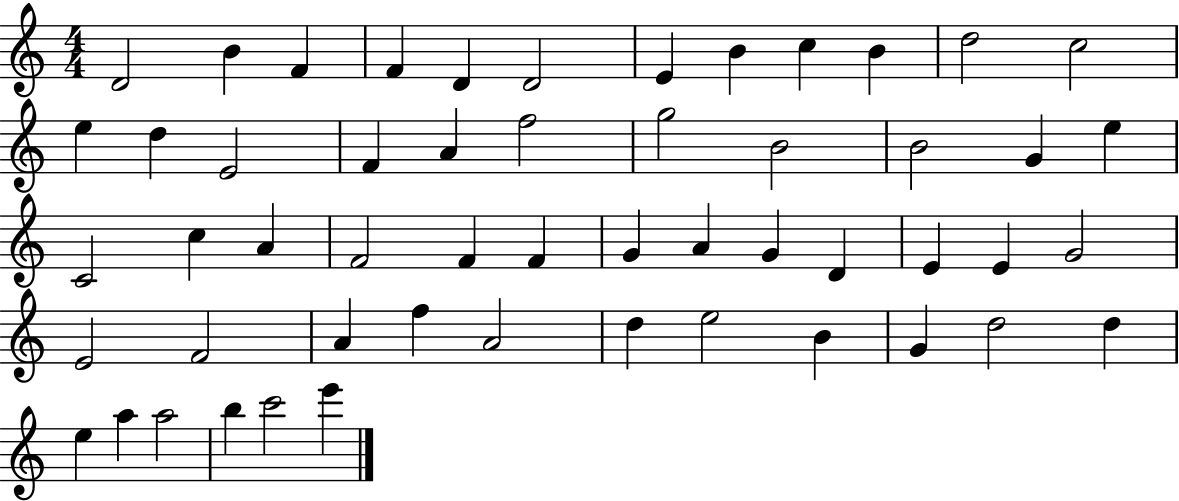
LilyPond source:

{
  \clef treble
  \numericTimeSignature
  \time 4/4
  \key c \major
  d'2 b'4 f'4 | f'4 d'4 d'2 | e'4 b'4 c''4 b'4 | d''2 c''2 | \break e''4 d''4 e'2 | f'4 a'4 f''2 | g''2 b'2 | b'2 g'4 e''4 | \break c'2 c''4 a'4 | f'2 f'4 f'4 | g'4 a'4 g'4 d'4 | e'4 e'4 g'2 | \break e'2 f'2 | a'4 f''4 a'2 | d''4 e''2 b'4 | g'4 d''2 d''4 | \break e''4 a''4 a''2 | b''4 c'''2 e'''4 | \bar "|."
}